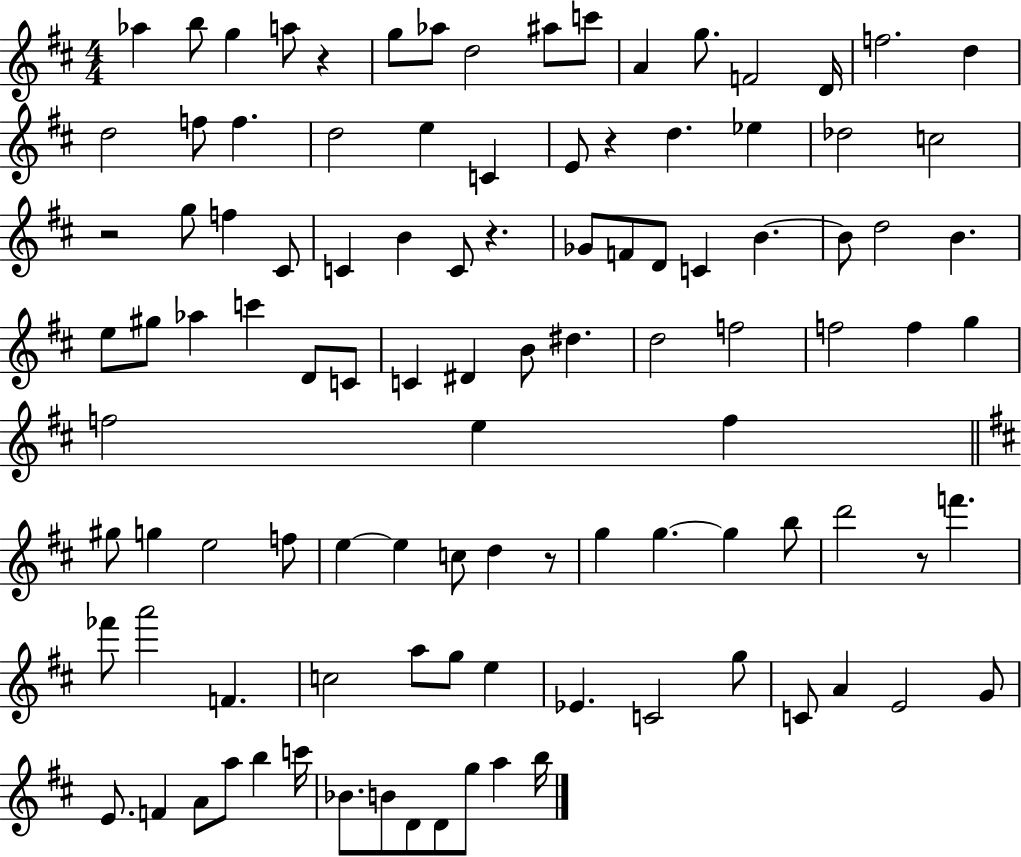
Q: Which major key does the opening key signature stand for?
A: D major